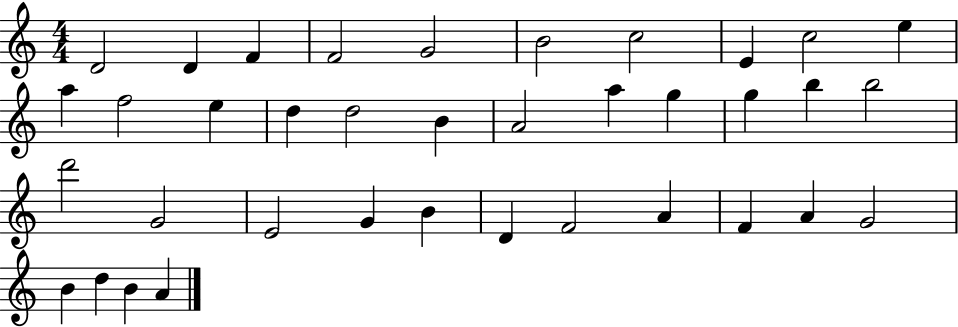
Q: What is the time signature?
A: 4/4